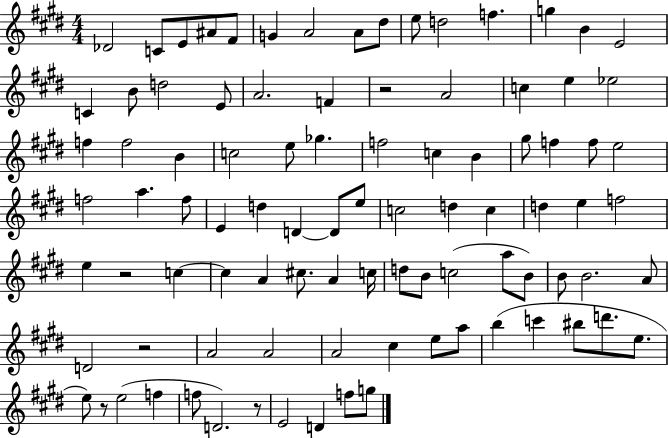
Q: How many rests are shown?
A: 5